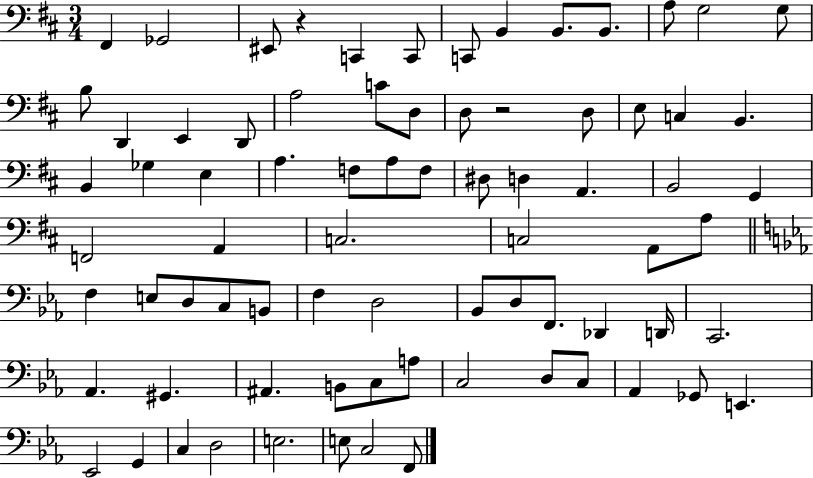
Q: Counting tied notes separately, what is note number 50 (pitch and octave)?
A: Bb2